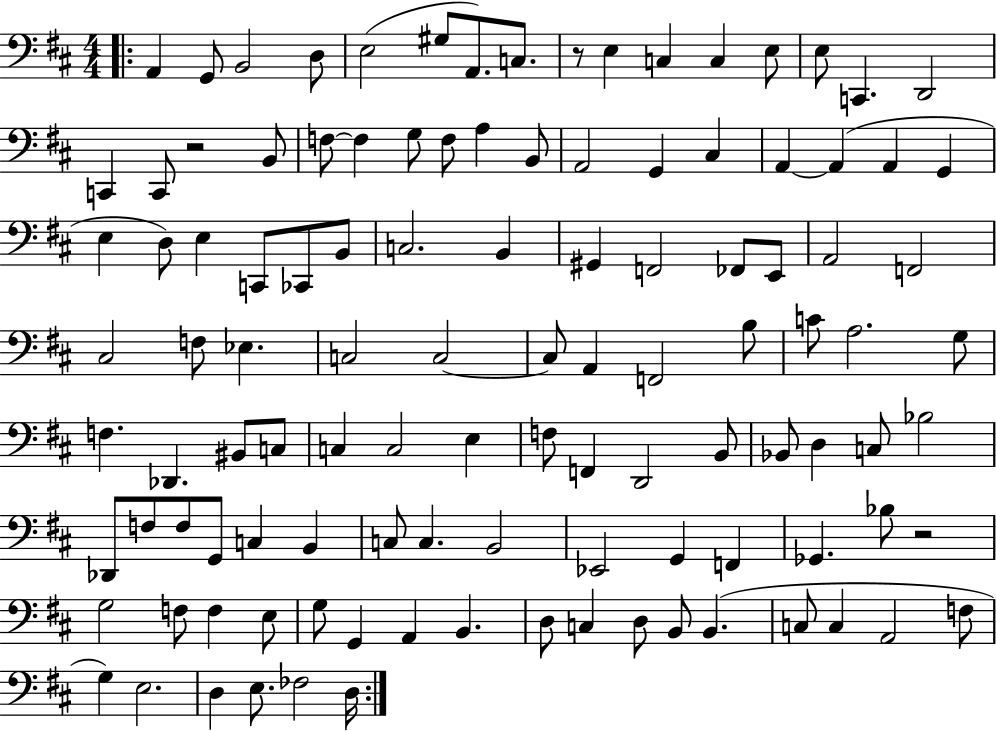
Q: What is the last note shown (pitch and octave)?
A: D3